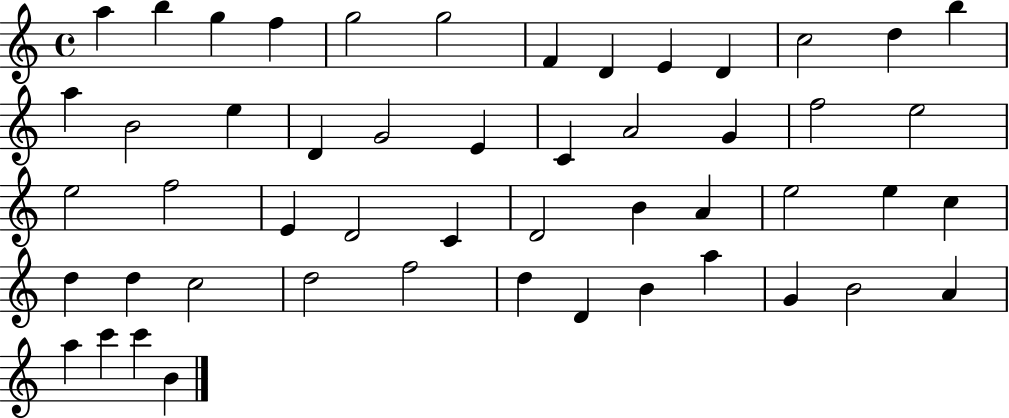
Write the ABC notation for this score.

X:1
T:
M:C
L:1/8
K:C
a2 b2 g2 f2 | g4 g4 | F2 D2 E2 D2 | c4 d2 b2 |
a2 B4 e2 | D2 G4 E2 | C2 A4 G2 | f4 e4 |
e4 f4 | E2 D4 C2 | D4 B2 A2 | e4 e2 c2 |
d2 d2 c4 | d4 f4 | d2 D2 B2 a2 | G2 B4 A2 |
a2 c'2 c'2 B2 |]